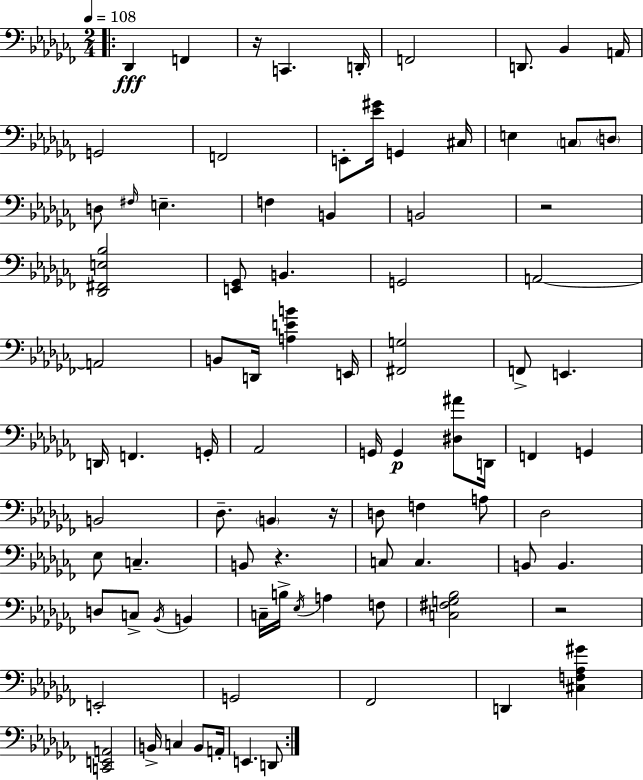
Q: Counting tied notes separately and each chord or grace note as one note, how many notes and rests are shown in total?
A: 87